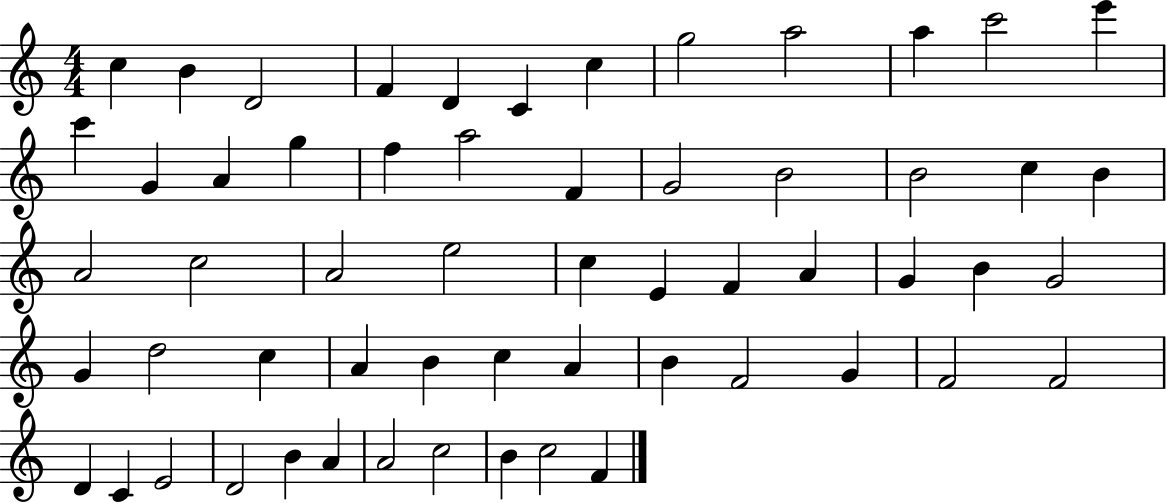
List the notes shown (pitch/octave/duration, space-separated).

C5/q B4/q D4/h F4/q D4/q C4/q C5/q G5/h A5/h A5/q C6/h E6/q C6/q G4/q A4/q G5/q F5/q A5/h F4/q G4/h B4/h B4/h C5/q B4/q A4/h C5/h A4/h E5/h C5/q E4/q F4/q A4/q G4/q B4/q G4/h G4/q D5/h C5/q A4/q B4/q C5/q A4/q B4/q F4/h G4/q F4/h F4/h D4/q C4/q E4/h D4/h B4/q A4/q A4/h C5/h B4/q C5/h F4/q